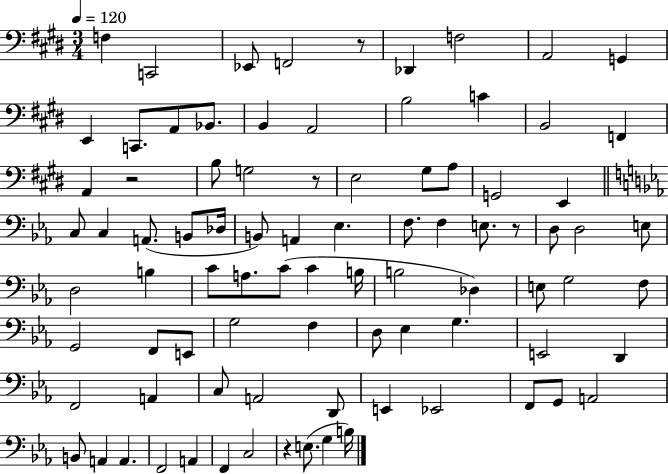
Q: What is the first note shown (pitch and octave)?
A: F3